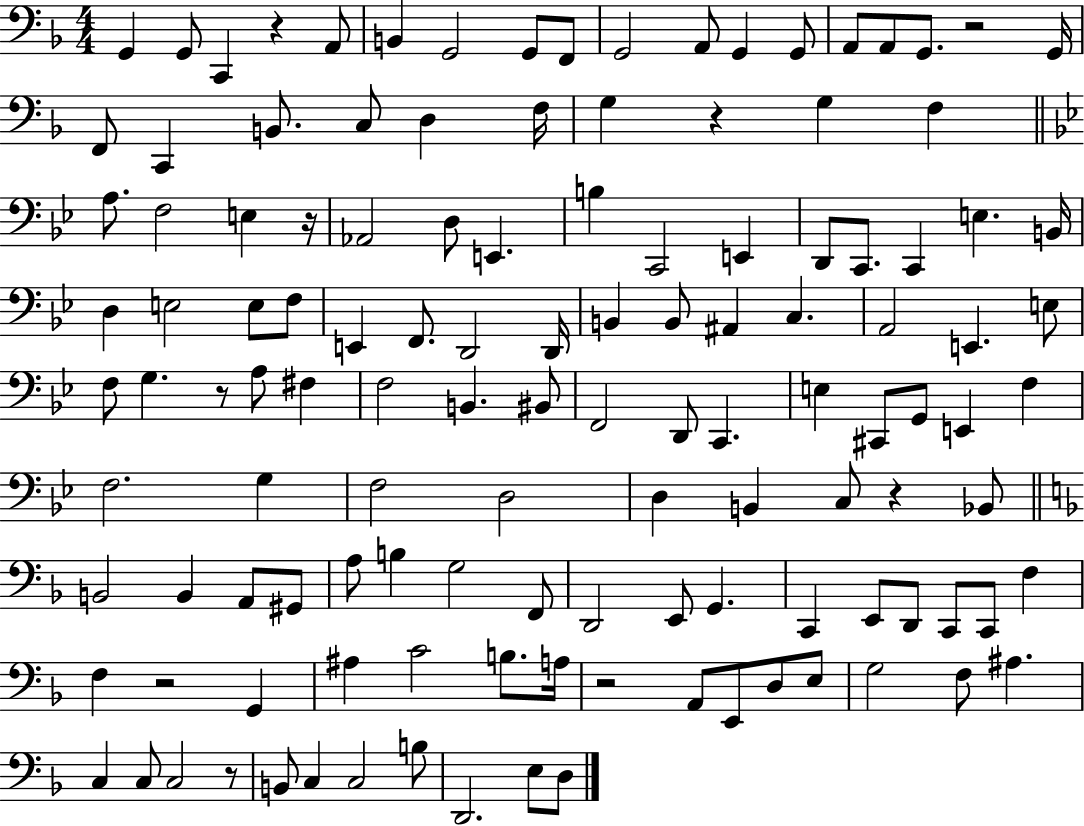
G2/q G2/e C2/q R/q A2/e B2/q G2/h G2/e F2/e G2/h A2/e G2/q G2/e A2/e A2/e G2/e. R/h G2/s F2/e C2/q B2/e. C3/e D3/q F3/s G3/q R/q G3/q F3/q A3/e. F3/h E3/q R/s Ab2/h D3/e E2/q. B3/q C2/h E2/q D2/e C2/e. C2/q E3/q. B2/s D3/q E3/h E3/e F3/e E2/q F2/e. D2/h D2/s B2/q B2/e A#2/q C3/q. A2/h E2/q. E3/e F3/e G3/q. R/e A3/e F#3/q F3/h B2/q. B#2/e F2/h D2/e C2/q. E3/q C#2/e G2/e E2/q F3/q F3/h. G3/q F3/h D3/h D3/q B2/q C3/e R/q Bb2/e B2/h B2/q A2/e G#2/e A3/e B3/q G3/h F2/e D2/h E2/e G2/q. C2/q E2/e D2/e C2/e C2/e F3/q F3/q R/h G2/q A#3/q C4/h B3/e. A3/s R/h A2/e E2/e D3/e E3/e G3/h F3/e A#3/q. C3/q C3/e C3/h R/e B2/e C3/q C3/h B3/e D2/h. E3/e D3/e